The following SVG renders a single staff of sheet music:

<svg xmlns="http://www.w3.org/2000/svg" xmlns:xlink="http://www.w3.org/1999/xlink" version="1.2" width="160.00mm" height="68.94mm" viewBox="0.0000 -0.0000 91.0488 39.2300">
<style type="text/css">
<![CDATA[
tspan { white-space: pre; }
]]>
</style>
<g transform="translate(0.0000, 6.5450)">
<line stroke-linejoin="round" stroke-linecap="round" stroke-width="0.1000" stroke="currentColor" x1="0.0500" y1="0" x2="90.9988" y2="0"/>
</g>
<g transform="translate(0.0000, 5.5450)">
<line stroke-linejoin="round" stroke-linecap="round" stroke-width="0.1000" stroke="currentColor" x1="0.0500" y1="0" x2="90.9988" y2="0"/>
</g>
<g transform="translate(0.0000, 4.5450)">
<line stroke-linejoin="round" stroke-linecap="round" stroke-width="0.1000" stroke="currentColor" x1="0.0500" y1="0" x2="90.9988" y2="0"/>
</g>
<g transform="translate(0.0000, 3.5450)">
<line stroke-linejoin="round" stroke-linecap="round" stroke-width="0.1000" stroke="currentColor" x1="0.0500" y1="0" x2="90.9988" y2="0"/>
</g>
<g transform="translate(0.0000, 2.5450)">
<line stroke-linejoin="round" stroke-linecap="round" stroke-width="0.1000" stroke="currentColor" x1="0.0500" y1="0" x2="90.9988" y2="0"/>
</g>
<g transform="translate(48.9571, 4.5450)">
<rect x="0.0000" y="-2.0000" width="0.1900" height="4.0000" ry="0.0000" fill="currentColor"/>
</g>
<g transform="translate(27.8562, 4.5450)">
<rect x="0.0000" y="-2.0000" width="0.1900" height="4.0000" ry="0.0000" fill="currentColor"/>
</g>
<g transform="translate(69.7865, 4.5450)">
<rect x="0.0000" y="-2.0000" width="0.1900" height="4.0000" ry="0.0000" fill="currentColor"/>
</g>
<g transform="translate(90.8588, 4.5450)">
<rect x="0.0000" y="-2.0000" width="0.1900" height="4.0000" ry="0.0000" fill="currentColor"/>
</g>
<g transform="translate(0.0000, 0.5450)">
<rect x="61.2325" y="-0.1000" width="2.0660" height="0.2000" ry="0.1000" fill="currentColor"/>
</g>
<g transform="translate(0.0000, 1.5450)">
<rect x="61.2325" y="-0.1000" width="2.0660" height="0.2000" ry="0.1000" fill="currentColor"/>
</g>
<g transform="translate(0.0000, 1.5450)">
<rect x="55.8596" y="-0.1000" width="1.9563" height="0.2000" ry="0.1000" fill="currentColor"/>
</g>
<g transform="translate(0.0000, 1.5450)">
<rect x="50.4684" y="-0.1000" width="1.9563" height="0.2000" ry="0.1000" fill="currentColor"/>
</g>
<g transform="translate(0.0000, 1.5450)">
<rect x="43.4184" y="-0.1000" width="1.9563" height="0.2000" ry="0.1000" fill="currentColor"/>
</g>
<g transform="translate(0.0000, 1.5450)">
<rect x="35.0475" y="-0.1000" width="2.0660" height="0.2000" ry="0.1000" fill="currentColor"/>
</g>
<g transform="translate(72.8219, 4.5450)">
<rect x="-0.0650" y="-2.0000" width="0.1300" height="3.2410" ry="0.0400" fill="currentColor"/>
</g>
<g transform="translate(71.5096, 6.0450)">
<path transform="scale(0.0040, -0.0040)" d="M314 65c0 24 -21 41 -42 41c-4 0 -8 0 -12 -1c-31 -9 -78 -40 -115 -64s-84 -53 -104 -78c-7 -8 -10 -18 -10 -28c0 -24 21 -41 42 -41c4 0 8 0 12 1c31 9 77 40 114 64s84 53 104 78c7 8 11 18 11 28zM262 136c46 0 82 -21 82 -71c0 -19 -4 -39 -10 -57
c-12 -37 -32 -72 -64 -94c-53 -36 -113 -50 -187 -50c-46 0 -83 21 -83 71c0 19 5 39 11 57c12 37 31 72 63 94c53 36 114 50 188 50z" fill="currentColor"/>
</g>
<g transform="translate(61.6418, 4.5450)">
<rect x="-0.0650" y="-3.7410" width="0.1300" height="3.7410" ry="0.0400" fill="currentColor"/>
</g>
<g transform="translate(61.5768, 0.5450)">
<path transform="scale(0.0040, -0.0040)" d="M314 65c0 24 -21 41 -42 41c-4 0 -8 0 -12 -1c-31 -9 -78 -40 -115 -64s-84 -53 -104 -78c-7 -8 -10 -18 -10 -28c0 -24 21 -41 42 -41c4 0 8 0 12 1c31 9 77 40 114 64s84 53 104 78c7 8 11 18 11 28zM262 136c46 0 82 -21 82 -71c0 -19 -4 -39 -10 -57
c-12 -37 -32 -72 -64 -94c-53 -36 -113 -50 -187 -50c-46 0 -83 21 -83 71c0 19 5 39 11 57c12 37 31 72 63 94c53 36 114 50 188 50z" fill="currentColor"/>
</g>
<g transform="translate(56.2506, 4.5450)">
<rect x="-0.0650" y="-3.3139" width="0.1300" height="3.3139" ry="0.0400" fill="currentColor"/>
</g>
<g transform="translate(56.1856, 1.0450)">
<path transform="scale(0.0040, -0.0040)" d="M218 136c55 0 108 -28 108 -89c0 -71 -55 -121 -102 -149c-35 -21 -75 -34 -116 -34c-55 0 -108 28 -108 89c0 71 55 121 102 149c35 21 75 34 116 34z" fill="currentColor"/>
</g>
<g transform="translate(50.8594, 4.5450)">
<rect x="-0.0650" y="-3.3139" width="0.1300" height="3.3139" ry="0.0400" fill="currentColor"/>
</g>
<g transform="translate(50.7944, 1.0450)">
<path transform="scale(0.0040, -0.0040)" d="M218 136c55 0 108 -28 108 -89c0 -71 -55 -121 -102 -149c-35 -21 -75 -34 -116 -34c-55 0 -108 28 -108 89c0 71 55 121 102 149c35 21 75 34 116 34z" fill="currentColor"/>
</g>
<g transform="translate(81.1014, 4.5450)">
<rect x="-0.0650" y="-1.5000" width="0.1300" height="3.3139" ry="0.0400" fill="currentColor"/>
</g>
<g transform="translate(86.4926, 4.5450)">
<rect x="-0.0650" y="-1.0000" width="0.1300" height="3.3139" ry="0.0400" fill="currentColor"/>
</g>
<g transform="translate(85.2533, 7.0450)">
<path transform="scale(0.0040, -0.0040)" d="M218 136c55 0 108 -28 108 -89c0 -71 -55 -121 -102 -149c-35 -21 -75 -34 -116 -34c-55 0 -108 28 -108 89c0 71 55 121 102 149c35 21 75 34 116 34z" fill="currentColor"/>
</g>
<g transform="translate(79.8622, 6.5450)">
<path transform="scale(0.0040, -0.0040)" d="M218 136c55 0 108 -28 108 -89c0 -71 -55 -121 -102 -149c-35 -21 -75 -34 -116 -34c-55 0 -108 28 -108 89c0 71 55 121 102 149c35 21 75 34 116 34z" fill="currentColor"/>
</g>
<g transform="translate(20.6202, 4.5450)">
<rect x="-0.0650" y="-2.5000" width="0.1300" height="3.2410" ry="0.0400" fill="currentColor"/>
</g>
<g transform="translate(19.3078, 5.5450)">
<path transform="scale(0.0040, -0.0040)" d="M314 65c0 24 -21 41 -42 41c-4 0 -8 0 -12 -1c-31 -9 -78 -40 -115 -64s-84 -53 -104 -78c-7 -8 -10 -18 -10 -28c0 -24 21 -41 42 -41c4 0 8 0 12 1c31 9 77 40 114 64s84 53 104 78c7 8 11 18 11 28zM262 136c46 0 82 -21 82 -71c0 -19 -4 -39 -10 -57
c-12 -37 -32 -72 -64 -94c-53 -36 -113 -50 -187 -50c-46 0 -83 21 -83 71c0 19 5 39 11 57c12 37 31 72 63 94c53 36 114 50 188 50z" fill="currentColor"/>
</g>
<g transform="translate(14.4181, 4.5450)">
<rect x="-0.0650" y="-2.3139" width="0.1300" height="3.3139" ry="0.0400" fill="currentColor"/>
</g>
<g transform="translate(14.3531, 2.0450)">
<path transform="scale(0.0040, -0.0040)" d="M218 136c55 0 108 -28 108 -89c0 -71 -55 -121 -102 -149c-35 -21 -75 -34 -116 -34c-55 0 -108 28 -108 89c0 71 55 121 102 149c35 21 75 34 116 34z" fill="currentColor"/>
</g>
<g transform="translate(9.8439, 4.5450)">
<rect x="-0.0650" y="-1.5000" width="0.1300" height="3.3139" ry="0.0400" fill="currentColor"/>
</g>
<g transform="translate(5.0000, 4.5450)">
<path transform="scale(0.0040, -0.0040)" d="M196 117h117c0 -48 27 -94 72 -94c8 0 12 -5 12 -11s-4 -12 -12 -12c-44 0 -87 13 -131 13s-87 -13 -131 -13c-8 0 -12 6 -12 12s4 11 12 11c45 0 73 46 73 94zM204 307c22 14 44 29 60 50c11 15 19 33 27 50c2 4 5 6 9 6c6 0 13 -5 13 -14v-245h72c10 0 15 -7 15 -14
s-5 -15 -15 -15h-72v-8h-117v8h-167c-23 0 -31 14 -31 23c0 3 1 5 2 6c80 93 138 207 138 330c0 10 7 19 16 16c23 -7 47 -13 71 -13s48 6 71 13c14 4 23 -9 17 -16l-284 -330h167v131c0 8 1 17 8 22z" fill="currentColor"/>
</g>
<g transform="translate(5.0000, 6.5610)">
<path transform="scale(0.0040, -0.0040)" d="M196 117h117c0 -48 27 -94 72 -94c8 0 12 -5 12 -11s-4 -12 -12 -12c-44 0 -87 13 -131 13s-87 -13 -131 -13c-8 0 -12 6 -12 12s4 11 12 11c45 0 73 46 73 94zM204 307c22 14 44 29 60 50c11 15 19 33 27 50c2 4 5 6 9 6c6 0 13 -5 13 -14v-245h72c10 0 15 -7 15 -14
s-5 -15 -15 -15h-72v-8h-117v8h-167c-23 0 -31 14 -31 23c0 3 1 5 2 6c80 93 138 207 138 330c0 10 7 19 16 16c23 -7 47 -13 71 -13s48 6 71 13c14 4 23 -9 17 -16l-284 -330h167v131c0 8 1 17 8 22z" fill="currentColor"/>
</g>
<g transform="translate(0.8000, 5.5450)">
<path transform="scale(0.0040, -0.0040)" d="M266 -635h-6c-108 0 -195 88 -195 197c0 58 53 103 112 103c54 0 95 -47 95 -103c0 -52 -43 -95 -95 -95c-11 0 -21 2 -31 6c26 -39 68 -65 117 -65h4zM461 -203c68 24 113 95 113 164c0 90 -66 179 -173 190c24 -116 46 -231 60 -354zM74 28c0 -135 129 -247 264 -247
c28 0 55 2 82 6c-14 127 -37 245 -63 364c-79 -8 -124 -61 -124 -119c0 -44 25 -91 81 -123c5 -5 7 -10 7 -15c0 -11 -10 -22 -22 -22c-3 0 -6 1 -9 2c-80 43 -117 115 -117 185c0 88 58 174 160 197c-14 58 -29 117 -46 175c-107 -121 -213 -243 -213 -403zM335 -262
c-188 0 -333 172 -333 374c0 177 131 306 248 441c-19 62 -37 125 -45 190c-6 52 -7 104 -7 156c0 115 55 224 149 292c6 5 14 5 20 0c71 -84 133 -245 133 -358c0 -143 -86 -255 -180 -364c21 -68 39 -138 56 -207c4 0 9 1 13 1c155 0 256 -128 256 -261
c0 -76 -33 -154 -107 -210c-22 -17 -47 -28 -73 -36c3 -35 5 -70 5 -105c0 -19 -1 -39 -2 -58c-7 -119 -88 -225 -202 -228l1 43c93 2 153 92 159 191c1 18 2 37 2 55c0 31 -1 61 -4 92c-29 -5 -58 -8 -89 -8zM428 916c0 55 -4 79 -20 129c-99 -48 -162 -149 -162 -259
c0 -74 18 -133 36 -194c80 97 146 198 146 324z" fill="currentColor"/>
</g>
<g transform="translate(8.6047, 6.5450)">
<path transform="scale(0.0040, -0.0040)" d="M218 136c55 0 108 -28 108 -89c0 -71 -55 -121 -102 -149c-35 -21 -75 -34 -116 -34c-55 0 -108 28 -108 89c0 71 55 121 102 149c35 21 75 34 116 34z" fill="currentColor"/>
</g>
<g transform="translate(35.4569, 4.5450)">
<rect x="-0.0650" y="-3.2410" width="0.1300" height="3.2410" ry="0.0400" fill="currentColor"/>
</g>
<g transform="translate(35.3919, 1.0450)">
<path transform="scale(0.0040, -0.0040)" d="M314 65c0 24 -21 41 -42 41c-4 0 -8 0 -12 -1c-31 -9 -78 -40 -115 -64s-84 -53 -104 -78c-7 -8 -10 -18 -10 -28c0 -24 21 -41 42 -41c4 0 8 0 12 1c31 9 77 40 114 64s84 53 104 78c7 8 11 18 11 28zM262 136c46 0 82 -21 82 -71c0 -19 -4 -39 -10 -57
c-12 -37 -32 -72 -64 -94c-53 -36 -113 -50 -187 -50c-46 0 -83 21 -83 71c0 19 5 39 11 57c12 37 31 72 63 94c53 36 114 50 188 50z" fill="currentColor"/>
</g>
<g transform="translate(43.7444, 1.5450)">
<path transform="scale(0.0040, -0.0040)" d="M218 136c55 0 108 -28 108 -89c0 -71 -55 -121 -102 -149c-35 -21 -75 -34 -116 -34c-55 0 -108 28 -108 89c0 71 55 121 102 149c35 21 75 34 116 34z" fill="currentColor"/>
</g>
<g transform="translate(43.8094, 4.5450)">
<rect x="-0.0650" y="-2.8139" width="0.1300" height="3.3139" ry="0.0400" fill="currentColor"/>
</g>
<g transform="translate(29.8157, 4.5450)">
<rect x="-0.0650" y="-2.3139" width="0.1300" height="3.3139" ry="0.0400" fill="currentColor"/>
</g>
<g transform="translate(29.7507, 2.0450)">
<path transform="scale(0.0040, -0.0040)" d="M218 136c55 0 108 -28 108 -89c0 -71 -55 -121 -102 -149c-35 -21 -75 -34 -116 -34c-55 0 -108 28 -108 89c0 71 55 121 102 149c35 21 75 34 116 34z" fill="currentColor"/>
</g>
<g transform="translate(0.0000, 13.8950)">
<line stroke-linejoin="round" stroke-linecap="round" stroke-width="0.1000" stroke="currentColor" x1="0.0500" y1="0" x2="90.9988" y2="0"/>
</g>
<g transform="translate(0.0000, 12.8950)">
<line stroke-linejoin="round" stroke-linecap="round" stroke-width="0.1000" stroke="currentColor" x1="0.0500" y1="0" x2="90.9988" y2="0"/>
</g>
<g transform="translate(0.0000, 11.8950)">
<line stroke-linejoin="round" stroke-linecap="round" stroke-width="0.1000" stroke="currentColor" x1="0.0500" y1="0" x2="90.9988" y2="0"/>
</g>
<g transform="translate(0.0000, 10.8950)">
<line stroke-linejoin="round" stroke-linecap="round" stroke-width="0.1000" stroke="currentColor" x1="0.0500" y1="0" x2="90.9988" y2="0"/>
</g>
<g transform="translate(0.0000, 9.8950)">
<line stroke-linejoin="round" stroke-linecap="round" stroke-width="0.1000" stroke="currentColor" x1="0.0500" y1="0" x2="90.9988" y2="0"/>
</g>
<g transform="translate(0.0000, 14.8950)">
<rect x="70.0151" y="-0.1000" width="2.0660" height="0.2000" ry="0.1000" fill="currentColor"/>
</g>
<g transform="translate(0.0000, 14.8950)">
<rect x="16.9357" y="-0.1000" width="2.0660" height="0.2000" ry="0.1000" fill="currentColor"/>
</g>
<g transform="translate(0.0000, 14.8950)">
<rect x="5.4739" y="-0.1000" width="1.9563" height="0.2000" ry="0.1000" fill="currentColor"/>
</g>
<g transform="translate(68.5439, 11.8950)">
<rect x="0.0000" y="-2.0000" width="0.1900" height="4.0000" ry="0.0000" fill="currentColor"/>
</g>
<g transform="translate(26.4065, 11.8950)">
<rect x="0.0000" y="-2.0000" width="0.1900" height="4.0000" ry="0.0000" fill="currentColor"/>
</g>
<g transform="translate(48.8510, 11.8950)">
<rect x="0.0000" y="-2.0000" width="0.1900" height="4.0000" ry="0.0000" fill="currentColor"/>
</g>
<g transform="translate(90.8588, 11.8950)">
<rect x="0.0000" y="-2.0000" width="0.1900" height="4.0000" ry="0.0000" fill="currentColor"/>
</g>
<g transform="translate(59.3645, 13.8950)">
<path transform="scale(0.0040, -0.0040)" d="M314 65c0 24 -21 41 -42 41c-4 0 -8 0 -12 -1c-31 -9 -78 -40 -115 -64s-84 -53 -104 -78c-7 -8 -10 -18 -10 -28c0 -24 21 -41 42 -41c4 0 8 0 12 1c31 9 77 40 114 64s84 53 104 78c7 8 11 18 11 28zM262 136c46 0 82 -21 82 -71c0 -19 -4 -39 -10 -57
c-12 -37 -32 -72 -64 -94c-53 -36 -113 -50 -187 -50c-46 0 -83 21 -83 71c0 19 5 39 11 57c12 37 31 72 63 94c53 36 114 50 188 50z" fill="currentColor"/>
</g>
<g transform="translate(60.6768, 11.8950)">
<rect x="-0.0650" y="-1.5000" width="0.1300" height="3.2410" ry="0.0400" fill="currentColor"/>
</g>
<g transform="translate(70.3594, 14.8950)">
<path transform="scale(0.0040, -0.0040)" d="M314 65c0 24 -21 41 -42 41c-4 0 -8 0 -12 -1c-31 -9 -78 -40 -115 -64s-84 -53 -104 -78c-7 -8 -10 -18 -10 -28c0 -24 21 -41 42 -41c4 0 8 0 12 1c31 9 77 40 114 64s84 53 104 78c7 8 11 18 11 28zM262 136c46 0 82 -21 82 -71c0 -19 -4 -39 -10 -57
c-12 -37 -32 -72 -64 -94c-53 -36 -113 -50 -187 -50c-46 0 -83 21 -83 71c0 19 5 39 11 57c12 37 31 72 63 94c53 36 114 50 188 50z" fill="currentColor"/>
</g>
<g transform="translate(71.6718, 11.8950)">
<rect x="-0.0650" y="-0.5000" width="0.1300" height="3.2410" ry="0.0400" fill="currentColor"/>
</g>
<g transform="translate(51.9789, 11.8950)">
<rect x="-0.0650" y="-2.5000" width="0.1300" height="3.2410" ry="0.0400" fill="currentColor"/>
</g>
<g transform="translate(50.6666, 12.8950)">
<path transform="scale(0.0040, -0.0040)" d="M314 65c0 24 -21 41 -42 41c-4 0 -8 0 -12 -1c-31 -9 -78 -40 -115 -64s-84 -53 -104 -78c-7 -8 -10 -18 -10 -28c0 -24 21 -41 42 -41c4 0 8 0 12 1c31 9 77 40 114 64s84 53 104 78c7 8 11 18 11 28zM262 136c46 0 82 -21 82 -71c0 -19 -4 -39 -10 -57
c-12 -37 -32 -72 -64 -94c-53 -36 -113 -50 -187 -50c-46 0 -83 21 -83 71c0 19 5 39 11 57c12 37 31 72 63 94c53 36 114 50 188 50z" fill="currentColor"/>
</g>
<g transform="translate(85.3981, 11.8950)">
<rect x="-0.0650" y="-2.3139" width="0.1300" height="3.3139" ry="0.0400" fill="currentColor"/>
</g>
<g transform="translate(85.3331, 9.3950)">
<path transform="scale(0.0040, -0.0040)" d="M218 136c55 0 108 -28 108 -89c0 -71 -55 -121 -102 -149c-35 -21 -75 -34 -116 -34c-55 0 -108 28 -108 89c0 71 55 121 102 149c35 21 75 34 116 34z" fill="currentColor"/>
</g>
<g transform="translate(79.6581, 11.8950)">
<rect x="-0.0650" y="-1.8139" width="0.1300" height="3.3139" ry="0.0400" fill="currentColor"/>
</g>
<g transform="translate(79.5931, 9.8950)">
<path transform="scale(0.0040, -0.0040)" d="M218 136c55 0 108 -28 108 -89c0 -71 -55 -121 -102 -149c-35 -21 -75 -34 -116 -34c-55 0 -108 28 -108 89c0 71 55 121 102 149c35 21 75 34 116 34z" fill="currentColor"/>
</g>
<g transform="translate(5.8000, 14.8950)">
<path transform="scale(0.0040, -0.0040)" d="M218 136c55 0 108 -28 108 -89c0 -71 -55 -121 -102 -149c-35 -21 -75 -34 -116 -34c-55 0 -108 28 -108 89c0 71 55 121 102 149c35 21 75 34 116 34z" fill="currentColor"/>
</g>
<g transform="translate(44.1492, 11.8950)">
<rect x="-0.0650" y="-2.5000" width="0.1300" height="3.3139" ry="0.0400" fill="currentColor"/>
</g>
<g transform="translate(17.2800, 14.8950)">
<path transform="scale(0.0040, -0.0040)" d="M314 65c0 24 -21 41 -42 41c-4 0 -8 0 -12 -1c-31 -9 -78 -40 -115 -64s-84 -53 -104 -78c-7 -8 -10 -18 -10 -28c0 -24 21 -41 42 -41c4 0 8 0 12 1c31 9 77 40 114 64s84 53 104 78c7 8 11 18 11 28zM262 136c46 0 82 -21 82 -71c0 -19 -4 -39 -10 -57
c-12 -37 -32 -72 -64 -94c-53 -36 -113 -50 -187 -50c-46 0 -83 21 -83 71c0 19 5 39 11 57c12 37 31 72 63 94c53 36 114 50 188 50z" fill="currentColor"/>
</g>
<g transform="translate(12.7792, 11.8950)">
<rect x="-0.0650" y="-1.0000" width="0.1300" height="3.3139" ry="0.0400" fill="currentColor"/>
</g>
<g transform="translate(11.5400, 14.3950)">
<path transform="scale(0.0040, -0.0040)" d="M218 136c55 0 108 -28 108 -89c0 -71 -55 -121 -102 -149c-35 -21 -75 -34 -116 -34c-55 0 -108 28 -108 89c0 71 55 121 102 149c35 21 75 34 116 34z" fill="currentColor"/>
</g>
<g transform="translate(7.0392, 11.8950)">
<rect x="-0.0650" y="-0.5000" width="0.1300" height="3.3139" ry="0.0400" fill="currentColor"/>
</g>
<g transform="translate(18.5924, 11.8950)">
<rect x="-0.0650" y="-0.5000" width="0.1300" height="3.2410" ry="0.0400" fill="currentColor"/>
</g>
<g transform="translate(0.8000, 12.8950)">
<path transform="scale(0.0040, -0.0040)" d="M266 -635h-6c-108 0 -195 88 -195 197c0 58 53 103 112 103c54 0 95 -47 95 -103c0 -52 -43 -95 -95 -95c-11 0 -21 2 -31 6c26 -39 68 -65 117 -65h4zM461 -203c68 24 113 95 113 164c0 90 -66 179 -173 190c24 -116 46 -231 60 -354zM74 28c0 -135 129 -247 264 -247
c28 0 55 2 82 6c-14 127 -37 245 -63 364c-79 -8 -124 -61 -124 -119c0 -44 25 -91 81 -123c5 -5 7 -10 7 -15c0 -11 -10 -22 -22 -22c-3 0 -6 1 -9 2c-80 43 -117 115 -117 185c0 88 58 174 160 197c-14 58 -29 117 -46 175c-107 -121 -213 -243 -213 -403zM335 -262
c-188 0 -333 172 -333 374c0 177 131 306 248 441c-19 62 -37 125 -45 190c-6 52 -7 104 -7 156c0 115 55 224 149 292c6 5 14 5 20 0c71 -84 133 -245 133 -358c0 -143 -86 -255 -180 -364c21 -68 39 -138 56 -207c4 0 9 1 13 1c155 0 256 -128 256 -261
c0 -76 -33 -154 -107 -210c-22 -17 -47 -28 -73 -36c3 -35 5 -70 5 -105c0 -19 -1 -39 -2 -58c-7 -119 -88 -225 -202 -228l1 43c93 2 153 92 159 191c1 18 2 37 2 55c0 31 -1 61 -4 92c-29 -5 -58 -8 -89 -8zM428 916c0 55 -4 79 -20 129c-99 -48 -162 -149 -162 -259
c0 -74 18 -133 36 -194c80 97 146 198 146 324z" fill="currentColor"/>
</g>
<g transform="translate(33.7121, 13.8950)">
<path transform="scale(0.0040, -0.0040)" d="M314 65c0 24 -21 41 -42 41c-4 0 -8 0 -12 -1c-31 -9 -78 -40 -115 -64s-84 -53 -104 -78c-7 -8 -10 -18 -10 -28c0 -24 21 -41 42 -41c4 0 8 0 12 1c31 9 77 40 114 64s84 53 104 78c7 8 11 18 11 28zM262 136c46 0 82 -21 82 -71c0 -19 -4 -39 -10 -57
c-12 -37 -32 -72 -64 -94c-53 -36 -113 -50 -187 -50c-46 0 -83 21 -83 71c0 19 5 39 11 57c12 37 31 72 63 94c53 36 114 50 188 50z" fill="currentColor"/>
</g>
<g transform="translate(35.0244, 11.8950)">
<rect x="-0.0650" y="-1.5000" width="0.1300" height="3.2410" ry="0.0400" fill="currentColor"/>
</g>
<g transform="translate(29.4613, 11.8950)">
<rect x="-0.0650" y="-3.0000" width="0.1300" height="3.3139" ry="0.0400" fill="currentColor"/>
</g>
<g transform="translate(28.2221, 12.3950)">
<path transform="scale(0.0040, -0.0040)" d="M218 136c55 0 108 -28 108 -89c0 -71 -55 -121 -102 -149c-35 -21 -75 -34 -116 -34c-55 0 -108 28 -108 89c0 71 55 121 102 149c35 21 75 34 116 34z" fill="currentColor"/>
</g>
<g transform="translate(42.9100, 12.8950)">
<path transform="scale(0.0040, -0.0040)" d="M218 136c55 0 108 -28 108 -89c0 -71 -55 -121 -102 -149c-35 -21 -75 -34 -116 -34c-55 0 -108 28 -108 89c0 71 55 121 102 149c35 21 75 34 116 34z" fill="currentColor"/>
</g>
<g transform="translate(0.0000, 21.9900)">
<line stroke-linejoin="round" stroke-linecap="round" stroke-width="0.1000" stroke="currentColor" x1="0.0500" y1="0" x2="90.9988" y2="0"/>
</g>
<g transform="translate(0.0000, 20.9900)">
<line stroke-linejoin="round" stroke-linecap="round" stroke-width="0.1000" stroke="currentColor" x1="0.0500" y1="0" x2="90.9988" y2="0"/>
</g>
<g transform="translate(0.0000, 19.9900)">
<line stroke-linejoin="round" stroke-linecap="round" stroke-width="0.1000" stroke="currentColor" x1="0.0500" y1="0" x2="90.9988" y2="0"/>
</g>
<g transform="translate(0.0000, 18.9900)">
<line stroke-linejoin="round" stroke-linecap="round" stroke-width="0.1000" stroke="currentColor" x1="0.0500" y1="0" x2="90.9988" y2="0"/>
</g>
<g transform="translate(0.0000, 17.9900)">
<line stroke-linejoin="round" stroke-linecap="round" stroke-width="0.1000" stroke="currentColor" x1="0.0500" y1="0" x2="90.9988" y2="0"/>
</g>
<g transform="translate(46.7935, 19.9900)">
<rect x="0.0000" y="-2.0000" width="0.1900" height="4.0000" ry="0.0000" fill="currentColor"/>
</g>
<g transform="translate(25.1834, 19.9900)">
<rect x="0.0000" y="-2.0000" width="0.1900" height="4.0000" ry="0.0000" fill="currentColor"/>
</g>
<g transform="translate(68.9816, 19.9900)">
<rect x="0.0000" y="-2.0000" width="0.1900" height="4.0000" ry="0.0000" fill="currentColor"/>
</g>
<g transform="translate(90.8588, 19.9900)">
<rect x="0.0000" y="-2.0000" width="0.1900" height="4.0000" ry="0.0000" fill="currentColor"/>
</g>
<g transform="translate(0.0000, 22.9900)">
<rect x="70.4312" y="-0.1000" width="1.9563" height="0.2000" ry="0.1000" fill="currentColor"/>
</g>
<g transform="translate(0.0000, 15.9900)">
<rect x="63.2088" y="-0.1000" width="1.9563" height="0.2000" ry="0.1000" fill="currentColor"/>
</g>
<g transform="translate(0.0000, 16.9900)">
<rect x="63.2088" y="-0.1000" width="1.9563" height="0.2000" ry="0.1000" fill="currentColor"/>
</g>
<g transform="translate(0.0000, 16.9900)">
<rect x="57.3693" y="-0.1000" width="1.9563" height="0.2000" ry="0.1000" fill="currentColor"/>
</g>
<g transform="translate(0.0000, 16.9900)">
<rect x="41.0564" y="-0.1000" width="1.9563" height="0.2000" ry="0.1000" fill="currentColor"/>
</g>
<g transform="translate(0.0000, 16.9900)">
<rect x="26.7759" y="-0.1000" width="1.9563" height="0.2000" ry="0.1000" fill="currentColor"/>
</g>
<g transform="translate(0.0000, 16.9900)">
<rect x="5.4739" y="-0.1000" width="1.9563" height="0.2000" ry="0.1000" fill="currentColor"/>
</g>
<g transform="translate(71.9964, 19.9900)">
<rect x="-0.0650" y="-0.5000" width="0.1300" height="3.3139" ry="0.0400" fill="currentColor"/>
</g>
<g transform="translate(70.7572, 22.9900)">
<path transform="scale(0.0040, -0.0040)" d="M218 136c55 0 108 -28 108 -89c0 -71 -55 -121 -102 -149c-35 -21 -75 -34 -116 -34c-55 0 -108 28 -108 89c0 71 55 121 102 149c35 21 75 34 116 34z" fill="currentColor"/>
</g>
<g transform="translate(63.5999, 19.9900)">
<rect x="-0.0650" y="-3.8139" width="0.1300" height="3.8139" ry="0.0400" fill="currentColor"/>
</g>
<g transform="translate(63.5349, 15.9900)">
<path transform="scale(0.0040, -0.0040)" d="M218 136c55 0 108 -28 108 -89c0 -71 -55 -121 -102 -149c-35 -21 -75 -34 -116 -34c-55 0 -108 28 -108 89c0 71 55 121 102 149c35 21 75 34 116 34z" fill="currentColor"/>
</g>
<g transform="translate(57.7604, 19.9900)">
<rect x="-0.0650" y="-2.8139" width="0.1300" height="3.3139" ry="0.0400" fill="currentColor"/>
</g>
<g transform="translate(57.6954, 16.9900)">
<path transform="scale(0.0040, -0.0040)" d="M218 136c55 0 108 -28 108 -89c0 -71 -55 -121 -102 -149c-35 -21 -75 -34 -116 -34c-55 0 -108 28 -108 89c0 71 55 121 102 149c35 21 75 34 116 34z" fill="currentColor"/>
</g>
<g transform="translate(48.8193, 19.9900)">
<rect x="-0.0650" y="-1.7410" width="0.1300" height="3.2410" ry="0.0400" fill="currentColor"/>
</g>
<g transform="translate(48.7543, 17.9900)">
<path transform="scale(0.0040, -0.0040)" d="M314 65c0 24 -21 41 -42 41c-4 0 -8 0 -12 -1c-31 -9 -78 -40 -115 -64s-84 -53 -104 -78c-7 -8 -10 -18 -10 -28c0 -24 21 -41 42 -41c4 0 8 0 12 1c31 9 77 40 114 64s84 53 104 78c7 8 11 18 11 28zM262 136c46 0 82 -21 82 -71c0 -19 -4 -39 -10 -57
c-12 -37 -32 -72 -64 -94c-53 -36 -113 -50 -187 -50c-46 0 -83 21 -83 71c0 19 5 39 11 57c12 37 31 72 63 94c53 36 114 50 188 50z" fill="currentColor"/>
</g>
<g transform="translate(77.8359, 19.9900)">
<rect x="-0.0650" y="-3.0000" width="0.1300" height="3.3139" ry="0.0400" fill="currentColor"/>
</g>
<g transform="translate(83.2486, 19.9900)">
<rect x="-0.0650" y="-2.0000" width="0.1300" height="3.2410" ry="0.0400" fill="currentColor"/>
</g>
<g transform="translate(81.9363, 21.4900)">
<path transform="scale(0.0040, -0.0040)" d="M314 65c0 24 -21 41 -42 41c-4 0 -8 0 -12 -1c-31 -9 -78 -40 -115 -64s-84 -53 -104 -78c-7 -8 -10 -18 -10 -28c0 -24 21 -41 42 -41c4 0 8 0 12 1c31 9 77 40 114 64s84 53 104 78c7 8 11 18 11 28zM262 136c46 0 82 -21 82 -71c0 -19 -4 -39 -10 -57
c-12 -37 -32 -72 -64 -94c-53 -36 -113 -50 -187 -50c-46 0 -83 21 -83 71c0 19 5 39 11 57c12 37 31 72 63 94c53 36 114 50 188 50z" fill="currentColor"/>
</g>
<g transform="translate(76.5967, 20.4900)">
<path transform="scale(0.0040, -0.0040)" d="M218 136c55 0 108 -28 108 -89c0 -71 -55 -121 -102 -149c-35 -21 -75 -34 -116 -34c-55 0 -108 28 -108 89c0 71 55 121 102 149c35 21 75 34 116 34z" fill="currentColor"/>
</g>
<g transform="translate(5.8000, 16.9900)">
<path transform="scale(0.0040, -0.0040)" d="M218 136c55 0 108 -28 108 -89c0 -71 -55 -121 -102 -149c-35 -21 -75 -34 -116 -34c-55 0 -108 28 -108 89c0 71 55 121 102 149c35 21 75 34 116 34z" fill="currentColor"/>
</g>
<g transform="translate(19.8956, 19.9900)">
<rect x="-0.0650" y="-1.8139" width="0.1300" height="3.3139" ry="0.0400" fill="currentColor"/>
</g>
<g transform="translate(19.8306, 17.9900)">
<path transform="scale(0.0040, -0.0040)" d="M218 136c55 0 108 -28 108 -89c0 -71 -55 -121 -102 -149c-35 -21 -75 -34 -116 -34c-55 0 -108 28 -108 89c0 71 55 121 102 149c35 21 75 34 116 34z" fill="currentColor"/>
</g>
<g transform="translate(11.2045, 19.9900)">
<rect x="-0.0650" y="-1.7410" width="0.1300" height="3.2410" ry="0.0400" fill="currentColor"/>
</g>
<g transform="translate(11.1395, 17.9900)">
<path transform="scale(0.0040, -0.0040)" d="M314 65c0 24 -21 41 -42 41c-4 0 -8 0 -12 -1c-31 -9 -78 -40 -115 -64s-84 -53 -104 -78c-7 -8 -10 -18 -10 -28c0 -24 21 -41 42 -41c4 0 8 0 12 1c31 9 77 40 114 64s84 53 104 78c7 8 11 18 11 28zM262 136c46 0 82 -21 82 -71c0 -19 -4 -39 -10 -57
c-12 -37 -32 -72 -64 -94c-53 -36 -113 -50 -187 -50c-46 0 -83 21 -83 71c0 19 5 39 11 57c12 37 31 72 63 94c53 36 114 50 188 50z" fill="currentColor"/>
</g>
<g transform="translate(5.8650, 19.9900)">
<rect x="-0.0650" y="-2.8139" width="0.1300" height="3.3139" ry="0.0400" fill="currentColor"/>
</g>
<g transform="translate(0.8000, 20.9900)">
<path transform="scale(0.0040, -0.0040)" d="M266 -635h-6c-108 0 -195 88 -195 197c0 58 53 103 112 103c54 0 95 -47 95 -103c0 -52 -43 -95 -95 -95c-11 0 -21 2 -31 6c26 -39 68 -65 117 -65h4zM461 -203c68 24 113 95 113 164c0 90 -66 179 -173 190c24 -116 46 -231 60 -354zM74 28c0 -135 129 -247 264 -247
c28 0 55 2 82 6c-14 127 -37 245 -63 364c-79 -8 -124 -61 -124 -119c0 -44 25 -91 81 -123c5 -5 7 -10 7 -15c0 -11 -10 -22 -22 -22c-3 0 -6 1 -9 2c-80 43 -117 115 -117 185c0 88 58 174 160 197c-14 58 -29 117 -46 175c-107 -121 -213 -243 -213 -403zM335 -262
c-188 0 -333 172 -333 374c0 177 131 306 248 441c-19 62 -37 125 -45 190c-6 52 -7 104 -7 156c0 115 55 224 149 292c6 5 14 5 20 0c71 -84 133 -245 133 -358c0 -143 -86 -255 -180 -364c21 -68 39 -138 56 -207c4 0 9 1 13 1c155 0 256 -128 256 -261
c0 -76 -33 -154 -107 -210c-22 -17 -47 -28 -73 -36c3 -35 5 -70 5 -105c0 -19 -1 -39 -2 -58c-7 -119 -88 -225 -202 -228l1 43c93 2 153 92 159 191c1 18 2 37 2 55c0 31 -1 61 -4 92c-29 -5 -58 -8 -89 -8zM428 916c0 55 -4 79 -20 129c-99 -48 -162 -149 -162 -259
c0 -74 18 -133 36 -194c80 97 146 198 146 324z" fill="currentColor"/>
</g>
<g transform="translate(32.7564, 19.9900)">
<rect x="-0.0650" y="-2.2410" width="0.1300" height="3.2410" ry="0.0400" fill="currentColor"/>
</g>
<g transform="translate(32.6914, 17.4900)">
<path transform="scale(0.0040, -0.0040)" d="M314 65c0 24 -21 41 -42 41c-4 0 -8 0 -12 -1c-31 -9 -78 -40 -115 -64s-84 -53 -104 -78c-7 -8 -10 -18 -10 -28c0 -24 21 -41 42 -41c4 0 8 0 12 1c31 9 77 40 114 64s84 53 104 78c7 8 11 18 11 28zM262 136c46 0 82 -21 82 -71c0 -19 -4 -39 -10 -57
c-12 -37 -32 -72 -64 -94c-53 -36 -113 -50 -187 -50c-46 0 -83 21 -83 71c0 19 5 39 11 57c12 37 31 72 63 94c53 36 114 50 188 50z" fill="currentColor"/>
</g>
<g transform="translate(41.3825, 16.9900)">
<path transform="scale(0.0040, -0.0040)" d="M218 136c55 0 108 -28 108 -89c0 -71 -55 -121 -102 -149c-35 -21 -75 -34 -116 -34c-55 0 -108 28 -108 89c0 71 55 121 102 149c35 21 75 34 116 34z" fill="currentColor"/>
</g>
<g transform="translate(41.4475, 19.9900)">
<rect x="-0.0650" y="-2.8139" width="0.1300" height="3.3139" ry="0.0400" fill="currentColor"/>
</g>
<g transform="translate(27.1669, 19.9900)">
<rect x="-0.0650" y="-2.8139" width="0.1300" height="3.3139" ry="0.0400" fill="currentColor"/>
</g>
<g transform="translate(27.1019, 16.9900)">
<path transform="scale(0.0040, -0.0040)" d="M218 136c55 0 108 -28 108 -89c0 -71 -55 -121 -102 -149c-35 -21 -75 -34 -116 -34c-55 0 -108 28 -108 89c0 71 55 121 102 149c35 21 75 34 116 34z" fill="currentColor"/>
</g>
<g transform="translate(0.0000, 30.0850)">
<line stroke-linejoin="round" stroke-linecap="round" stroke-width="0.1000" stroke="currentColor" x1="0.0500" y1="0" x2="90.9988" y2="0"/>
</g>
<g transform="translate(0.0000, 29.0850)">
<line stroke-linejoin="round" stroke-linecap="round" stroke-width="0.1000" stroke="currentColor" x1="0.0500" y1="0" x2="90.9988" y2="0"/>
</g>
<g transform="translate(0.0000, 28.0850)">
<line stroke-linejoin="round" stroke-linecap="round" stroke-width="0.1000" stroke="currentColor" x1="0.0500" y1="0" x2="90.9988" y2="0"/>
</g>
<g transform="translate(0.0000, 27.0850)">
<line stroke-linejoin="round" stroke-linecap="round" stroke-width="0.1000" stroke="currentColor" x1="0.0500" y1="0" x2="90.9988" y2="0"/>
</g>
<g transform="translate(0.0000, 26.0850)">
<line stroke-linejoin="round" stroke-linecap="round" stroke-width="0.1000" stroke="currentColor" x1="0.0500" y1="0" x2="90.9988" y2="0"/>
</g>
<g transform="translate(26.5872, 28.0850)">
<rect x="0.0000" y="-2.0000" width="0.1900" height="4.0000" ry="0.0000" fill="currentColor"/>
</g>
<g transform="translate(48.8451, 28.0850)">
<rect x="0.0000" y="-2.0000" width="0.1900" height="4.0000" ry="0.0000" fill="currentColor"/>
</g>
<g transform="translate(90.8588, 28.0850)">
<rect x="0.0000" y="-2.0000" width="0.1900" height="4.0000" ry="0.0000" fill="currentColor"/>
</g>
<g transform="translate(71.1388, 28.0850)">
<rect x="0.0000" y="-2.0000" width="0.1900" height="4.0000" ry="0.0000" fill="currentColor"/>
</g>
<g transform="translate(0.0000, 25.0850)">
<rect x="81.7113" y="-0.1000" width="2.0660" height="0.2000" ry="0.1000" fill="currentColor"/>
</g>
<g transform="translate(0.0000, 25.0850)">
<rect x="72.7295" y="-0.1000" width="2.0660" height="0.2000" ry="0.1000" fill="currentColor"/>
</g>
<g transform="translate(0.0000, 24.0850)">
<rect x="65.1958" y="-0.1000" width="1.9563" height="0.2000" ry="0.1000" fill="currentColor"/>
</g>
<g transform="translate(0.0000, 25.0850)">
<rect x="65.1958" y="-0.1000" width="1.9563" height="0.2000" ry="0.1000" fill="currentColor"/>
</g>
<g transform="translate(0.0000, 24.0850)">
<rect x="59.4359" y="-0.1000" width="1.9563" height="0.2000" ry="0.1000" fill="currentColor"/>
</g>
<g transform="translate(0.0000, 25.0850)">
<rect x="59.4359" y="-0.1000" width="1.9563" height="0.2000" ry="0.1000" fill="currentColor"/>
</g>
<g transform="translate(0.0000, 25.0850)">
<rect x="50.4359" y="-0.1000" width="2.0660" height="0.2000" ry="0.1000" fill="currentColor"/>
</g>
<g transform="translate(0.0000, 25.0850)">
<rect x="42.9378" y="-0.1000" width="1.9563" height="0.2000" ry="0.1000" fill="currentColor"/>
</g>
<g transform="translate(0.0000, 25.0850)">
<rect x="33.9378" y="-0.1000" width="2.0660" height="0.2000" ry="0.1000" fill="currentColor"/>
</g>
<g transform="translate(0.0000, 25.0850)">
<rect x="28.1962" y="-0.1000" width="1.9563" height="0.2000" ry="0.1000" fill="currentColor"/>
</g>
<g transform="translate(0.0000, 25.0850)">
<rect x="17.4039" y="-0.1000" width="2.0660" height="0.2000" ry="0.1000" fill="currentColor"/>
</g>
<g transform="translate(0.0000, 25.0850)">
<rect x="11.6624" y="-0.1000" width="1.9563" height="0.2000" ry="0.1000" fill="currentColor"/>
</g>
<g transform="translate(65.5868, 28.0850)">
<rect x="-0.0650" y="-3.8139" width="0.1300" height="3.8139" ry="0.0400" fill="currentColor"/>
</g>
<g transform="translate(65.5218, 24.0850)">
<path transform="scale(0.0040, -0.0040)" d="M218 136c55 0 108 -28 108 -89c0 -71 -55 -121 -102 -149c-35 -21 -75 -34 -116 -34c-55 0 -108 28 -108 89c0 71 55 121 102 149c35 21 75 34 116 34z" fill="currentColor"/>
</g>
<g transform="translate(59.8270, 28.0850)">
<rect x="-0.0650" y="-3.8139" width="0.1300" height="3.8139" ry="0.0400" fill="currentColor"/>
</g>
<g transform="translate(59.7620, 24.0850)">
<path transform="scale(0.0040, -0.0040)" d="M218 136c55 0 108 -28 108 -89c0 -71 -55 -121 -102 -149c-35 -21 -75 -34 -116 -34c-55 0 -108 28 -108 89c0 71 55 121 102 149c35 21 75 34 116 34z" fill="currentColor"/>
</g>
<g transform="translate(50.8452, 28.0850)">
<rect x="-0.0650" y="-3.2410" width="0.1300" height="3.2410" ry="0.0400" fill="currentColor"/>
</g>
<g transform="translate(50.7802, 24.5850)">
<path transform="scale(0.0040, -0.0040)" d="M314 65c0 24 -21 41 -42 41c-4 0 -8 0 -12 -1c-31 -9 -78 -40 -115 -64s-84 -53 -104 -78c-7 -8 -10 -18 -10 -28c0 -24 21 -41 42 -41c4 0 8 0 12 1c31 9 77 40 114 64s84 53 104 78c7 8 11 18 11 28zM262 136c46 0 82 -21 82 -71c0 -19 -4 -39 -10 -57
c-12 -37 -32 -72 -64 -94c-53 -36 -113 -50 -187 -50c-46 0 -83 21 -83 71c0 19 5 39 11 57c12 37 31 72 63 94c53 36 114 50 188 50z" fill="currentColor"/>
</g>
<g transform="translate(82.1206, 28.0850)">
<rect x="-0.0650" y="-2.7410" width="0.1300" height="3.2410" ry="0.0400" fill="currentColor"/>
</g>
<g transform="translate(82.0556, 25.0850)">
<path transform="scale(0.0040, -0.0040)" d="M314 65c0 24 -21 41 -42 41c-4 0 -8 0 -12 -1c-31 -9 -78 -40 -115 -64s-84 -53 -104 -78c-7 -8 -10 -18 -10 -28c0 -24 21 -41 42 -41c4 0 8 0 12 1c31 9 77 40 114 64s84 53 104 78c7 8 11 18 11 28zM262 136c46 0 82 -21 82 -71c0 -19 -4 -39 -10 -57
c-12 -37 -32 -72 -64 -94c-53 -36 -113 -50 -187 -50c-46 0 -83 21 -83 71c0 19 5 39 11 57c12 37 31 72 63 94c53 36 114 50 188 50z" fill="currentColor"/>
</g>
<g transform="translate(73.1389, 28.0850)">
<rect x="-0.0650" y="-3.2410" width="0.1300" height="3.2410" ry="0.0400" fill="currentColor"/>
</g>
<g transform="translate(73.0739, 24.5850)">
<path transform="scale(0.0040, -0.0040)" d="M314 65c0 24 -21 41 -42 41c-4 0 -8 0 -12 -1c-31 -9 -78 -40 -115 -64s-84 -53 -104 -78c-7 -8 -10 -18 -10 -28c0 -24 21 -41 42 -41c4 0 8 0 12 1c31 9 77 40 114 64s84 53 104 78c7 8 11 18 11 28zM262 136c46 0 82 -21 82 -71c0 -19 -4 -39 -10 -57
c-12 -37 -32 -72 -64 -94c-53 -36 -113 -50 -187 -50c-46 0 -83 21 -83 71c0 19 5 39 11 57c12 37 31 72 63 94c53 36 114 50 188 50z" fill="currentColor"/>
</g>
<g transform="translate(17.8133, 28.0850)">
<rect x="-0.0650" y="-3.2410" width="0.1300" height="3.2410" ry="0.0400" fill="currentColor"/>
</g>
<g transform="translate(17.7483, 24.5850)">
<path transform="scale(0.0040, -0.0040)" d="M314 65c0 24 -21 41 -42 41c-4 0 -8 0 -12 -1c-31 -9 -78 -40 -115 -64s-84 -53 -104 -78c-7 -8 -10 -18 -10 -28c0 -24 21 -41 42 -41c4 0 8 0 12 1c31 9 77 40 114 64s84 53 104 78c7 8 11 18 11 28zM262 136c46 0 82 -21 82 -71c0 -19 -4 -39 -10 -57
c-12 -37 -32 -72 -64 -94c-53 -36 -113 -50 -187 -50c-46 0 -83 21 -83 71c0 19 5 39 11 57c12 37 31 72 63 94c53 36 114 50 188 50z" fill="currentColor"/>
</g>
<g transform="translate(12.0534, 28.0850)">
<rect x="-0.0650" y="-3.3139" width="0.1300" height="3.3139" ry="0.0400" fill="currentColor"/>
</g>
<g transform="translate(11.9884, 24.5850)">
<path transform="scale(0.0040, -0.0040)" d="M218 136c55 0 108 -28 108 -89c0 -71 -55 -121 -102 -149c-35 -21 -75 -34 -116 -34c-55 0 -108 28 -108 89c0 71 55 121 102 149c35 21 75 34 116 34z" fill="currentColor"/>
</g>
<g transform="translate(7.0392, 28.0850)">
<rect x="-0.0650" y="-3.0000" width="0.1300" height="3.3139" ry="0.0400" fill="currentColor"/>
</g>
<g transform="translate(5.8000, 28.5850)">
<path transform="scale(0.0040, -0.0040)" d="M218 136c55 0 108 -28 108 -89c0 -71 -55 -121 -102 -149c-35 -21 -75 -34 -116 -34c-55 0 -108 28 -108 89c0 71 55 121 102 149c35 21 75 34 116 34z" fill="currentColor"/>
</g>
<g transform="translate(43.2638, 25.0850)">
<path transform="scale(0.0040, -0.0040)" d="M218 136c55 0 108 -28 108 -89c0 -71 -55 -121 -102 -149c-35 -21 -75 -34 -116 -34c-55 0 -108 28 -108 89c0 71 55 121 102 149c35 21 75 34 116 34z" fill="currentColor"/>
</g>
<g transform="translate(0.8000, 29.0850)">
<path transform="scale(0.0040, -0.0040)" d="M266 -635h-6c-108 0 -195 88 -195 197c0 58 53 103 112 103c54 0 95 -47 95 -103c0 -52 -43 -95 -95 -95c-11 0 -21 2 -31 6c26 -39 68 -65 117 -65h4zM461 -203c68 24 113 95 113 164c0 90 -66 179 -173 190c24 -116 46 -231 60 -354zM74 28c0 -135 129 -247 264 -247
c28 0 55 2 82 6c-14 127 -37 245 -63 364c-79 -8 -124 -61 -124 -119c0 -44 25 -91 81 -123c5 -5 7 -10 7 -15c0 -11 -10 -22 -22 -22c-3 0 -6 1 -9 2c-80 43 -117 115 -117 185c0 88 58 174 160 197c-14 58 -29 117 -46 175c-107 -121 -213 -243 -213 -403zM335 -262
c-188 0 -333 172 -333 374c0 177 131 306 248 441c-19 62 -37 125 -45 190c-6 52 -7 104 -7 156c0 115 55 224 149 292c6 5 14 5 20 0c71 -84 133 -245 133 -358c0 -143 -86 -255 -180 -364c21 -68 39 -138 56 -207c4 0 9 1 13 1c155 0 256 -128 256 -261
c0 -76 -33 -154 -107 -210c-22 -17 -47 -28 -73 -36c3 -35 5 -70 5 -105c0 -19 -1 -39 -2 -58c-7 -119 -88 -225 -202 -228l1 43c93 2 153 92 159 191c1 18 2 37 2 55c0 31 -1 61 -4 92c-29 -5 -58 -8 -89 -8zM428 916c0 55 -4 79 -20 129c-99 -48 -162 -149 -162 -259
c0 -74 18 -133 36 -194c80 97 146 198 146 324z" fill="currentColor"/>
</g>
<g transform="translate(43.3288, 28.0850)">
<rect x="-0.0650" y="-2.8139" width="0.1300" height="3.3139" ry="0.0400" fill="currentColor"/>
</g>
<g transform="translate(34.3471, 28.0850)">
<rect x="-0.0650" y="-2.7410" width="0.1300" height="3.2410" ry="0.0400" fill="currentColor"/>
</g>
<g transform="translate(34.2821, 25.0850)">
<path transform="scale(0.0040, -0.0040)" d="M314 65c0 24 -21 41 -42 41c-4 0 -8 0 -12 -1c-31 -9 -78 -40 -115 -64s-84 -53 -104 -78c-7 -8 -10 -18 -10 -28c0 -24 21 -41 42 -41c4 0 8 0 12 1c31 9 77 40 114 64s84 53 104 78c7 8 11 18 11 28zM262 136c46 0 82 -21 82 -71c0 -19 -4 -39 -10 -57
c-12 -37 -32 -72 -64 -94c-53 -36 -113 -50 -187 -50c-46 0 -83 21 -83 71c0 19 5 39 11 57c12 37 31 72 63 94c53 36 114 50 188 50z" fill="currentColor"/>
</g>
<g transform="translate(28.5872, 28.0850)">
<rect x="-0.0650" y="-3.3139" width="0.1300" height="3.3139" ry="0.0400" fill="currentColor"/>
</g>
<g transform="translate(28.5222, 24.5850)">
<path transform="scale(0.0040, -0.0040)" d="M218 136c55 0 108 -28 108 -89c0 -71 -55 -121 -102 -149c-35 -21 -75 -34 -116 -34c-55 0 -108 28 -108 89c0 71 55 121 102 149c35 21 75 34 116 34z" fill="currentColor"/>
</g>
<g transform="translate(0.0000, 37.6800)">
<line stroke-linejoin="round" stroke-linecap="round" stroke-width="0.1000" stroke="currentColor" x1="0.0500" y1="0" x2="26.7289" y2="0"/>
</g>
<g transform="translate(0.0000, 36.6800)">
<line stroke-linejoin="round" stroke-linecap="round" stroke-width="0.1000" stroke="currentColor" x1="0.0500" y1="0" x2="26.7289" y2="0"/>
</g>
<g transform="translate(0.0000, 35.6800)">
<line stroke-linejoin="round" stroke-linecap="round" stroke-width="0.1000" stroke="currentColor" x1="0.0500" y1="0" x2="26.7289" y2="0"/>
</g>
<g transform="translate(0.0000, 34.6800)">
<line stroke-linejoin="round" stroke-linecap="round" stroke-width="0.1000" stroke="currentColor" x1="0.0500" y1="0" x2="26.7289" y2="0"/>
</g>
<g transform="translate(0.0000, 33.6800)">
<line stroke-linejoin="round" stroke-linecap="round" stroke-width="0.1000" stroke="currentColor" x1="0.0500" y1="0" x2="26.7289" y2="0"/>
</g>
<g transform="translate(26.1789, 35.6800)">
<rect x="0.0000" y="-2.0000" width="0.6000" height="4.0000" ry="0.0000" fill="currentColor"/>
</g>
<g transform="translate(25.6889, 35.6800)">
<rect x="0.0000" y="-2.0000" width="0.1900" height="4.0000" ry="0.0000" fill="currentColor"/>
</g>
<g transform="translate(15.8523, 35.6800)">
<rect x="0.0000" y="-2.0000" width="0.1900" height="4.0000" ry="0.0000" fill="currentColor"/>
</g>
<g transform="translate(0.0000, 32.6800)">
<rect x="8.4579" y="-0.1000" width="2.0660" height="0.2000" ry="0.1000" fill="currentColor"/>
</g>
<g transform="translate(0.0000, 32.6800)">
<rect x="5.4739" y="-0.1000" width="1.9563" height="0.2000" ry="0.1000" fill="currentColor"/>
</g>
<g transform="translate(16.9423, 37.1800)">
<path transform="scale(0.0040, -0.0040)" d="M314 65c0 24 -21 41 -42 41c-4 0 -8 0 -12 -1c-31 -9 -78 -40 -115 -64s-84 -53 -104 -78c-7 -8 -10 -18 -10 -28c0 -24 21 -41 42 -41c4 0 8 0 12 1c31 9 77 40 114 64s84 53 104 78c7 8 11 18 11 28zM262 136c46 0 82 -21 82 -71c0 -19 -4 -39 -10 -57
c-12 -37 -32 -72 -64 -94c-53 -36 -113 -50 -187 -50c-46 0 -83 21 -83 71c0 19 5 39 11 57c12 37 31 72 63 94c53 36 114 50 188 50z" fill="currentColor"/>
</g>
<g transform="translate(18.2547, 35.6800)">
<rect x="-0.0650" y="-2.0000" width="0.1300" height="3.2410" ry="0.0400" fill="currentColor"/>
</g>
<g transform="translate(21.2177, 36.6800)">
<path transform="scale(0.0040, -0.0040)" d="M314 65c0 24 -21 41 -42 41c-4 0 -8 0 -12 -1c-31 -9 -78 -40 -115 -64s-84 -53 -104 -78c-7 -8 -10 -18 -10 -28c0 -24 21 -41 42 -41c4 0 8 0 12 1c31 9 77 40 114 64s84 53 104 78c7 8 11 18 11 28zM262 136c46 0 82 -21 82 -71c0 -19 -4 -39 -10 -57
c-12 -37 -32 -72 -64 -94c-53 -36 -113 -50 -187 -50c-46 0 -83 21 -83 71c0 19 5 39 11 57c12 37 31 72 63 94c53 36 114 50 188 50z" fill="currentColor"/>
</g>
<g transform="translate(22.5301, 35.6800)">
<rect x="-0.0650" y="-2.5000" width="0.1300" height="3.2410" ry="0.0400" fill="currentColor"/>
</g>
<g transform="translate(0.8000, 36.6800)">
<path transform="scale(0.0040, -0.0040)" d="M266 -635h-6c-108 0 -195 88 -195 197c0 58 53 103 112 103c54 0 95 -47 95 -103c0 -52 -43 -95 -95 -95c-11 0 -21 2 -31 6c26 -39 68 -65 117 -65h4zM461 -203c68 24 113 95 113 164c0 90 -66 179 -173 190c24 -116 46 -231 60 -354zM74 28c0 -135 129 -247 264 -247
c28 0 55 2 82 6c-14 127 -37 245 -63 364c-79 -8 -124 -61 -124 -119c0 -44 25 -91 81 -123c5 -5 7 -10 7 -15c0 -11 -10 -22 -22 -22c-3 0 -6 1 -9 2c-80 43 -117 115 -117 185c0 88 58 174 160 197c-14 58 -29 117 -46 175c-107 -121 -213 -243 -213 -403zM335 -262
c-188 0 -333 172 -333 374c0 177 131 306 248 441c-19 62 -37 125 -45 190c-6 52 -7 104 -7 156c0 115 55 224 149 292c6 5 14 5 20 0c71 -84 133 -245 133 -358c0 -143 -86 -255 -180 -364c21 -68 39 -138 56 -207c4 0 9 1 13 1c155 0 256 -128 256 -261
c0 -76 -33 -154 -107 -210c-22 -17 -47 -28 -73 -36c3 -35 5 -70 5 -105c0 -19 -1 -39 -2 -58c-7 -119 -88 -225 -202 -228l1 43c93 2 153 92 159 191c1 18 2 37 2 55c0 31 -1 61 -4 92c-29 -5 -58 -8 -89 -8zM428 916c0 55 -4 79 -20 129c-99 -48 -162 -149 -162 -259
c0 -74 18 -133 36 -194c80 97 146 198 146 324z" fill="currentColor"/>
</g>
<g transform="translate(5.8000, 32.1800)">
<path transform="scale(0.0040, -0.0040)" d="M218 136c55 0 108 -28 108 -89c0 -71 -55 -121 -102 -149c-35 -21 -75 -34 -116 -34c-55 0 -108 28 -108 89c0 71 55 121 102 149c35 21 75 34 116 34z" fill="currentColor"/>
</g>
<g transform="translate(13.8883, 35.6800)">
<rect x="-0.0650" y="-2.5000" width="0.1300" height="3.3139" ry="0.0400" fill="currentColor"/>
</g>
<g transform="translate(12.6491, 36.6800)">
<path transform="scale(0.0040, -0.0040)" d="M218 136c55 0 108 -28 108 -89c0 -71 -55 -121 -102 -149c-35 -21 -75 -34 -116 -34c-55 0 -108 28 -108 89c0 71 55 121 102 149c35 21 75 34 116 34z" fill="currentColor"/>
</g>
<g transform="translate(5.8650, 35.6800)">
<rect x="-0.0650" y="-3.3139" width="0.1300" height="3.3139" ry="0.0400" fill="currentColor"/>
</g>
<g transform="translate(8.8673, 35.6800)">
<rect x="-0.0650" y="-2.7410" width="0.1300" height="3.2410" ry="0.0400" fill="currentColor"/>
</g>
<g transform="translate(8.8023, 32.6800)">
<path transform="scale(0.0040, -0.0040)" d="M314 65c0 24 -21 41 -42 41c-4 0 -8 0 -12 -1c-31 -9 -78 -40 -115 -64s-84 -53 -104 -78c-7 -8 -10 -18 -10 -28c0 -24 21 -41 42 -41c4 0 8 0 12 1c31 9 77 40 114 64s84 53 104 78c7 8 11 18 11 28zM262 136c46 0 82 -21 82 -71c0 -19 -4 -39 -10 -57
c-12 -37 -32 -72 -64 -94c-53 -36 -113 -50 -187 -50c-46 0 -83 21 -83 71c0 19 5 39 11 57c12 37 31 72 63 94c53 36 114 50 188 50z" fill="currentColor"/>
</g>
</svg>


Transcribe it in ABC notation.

X:1
T:
M:4/4
L:1/8
K:C
E2 g2 G4 | g2 b4 a2 | b2 b2 c'4 | F4 E2 D2 |
C2 D2 C4 | A2 E4 G2 | G4 E4 | C4 f2 g2 |
a2 f4 f2 | a2 g4 a2 | f4 a2 c'2 | C2 A2 F4 |
A2 b2 b4 | b2 a4 a2 | b4 c'2 c'2 | b4 a4 |
b2 a4 G2 | F4 G4 |]